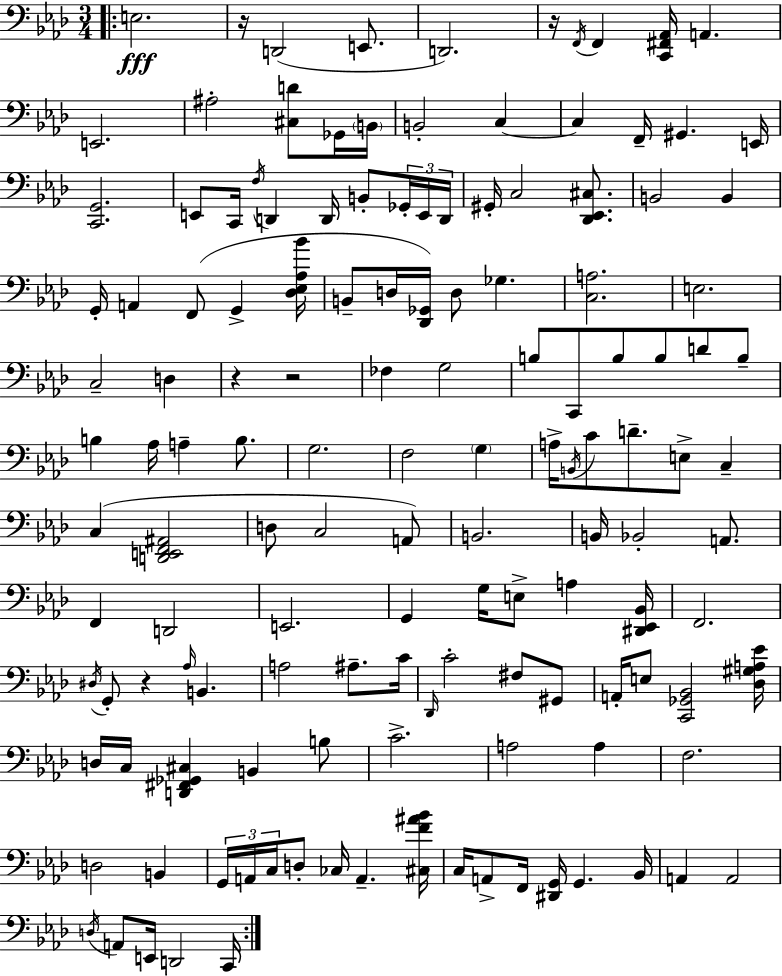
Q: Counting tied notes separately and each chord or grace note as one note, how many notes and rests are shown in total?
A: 138